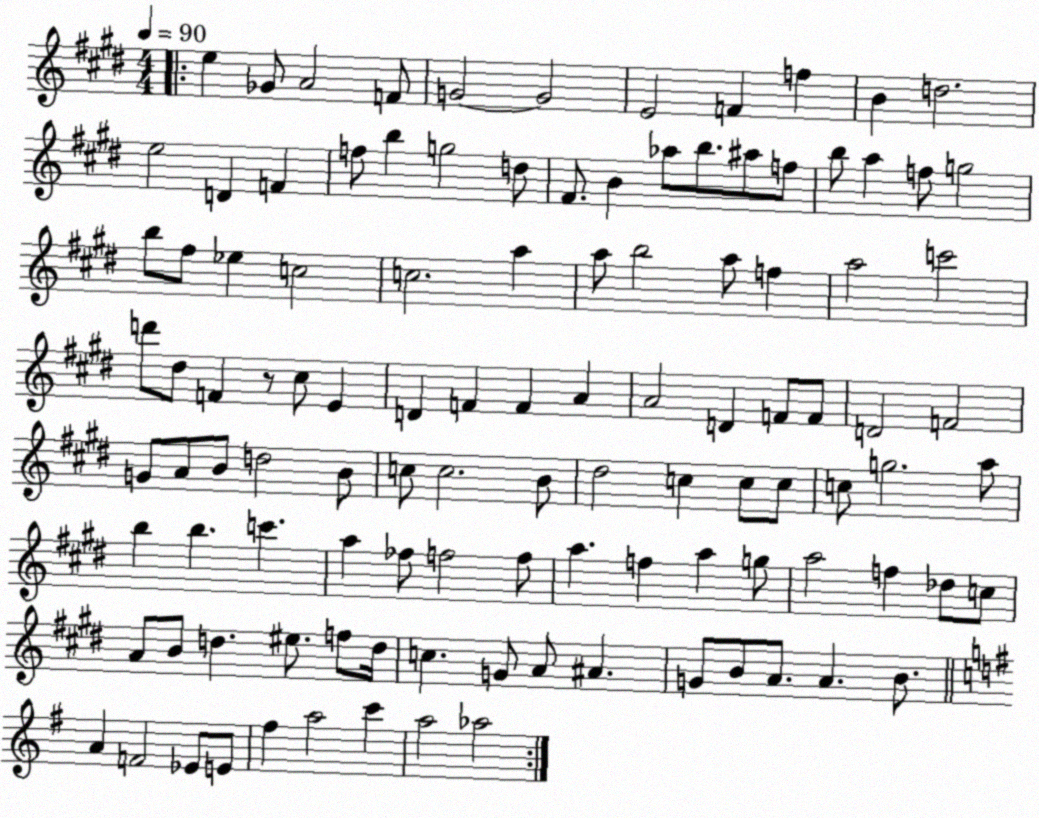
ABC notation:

X:1
T:
M:4/4
L:1/8
Q:1/4=90
K:E
|: e2 _G A4 =F | =G4- =G4 | E4 =F2 =f2 | B2 =d6 |
e4 =D2 =F2 | =f b2 =g4 =d | F3/2 B2 _a b3/2 ^a =f | b a2 =f =g4 |
b f _e2 =c4 | =c6 a2 | a b4 a =f2 | a4 =c'4 |
=d' ^d =F2 z c E2 | =D2 =F2 =F2 A2 | A4 =D2 =F =F | =D4 =F4 |
=G A B =d4 B | =c =c6 B | d4 =c2 =c =c | =c =g6 a |
b2 b3 =c'3 | a2 _f =f4 =f | a3 =f2 a2 =g | a4 =f2 _d =c |
A B =d3 ^e3/2 =f =d/2 | =c3 =G A ^A3 | =G B A3/2 A3 B3/2 ||
K:Em
A2 =F4 _E =E | f2 a4 c'2 | a4 _a4 :|